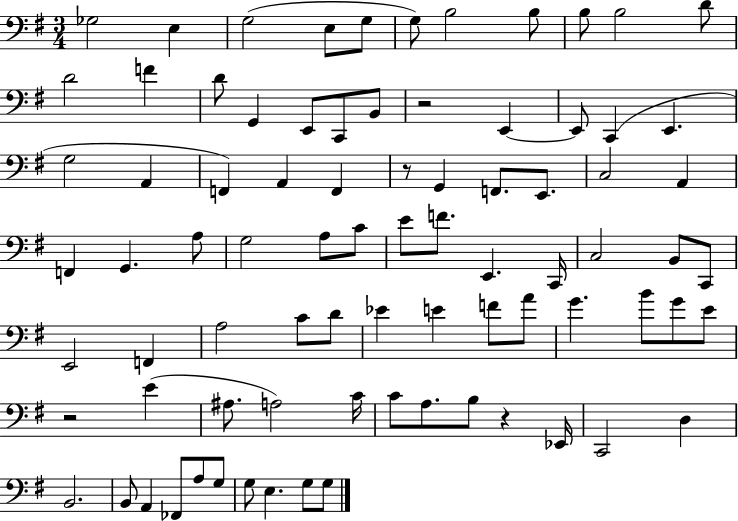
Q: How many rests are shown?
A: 4